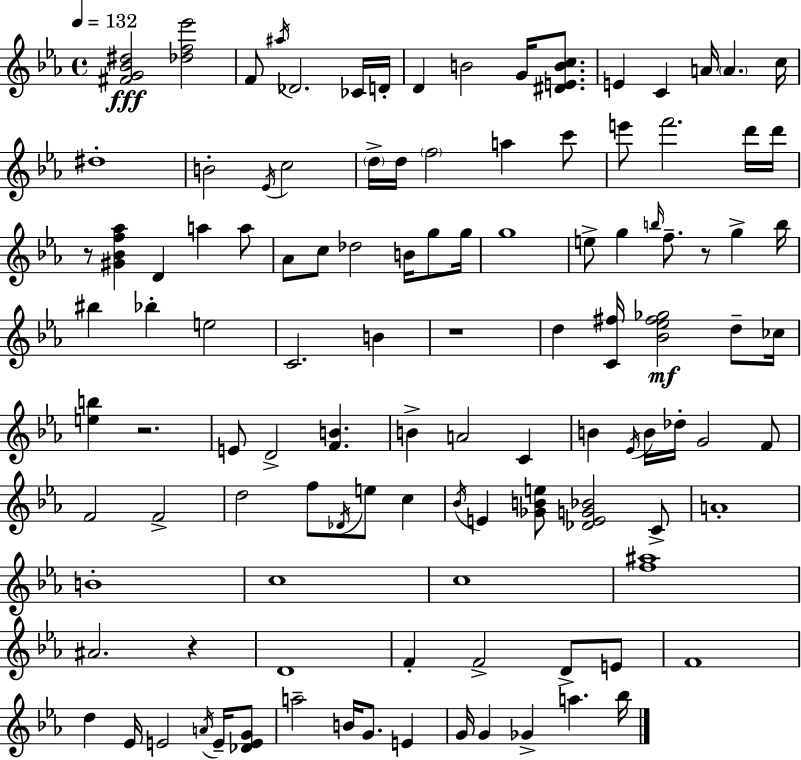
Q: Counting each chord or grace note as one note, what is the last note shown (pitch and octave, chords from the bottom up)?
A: Bb5